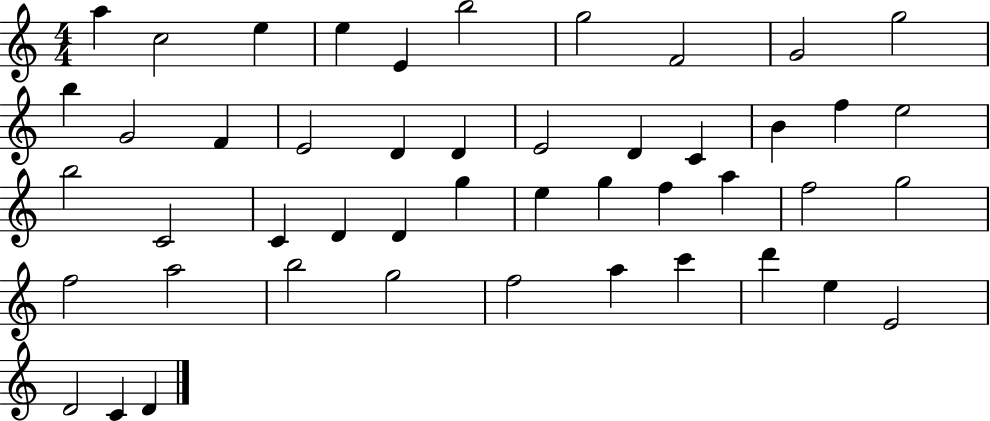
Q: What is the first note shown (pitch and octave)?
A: A5